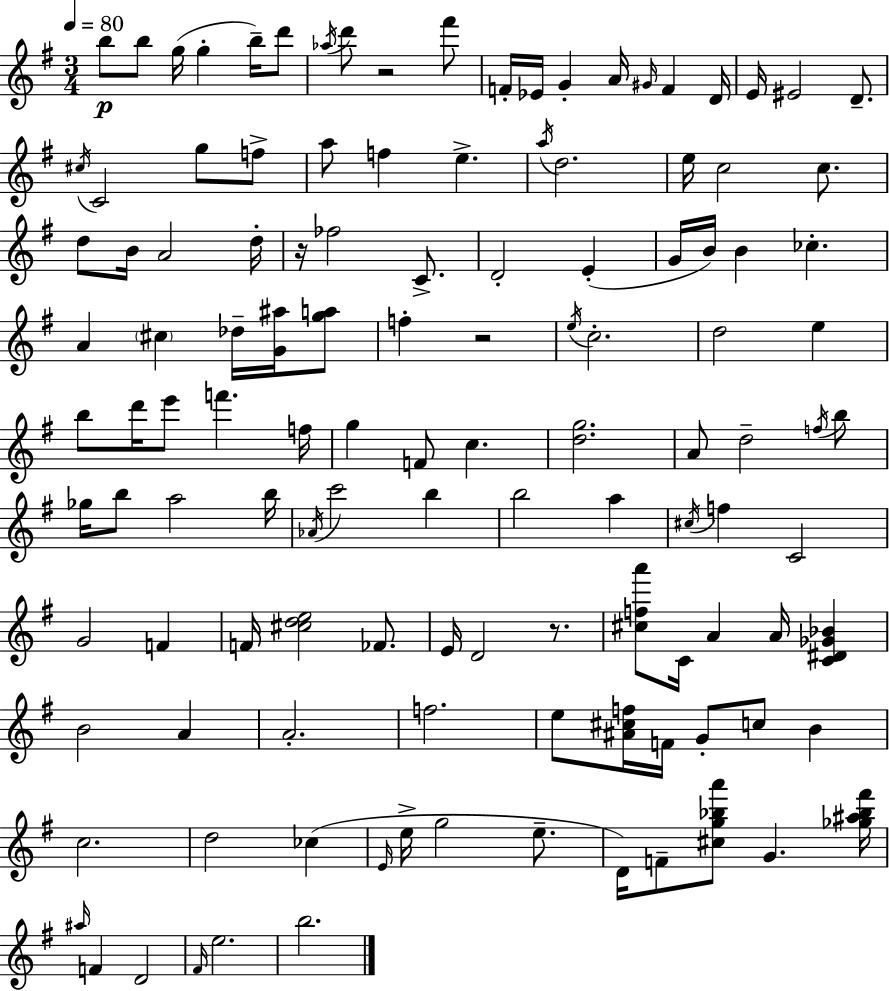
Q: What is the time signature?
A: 3/4